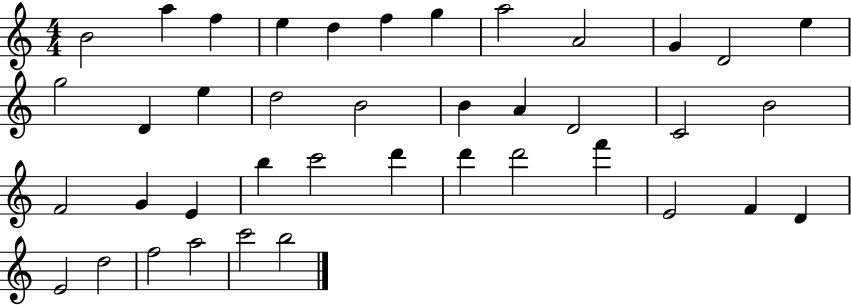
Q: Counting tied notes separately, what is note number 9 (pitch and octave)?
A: A4